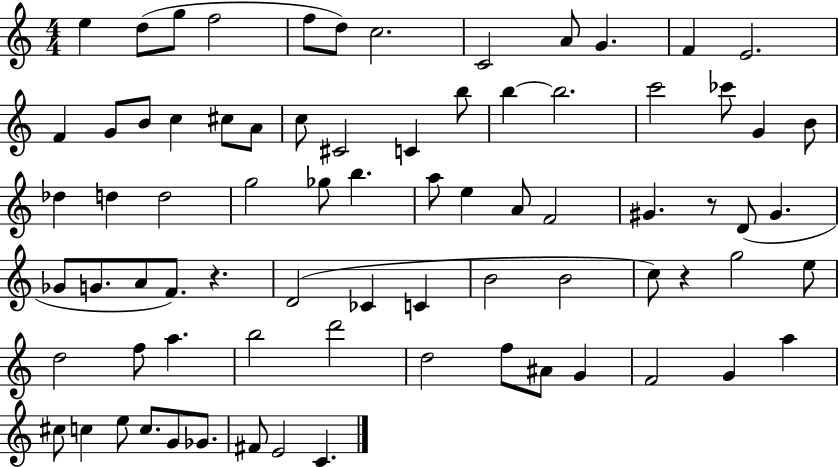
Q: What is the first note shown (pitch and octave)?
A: E5